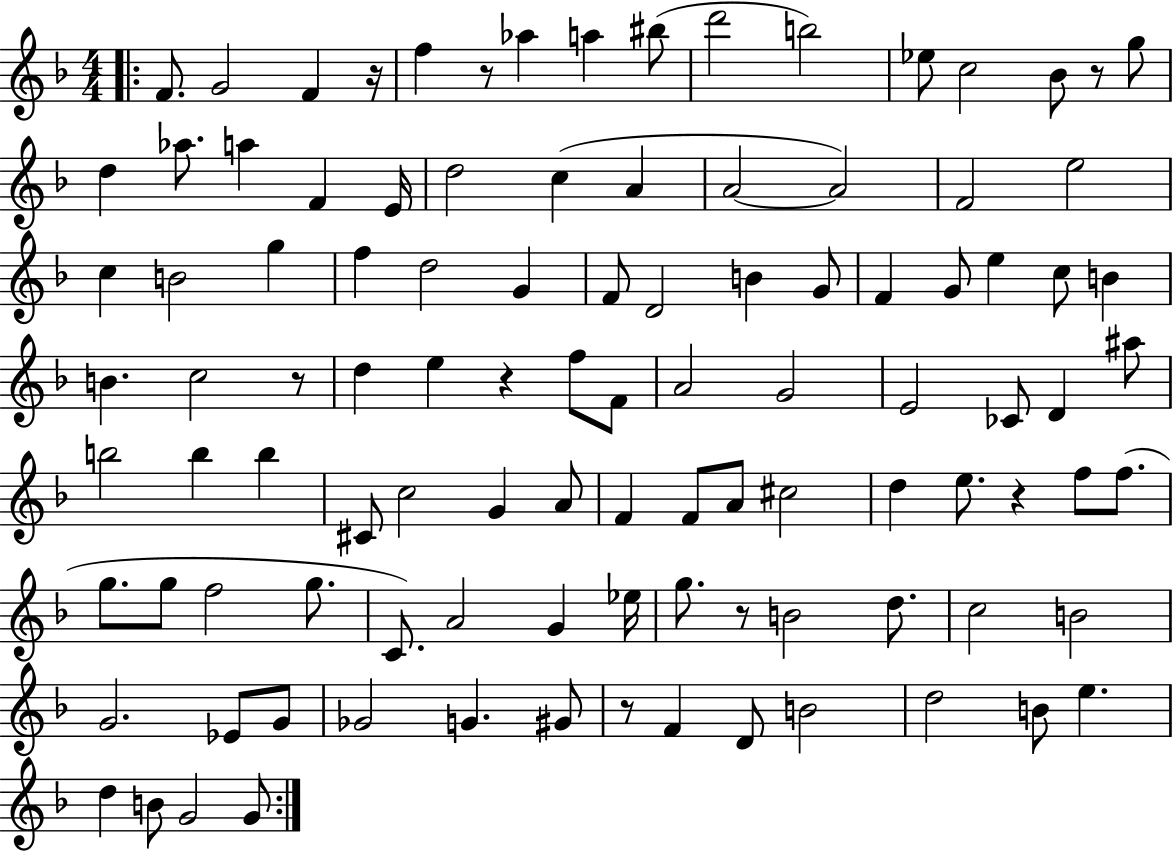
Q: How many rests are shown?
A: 8